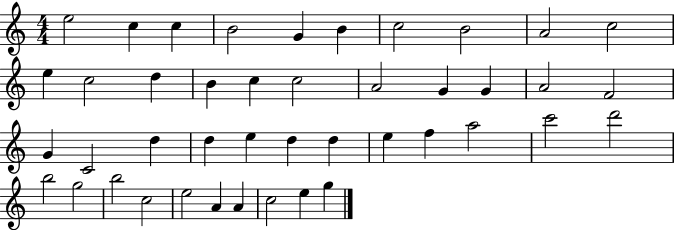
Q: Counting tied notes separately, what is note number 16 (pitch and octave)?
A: C5